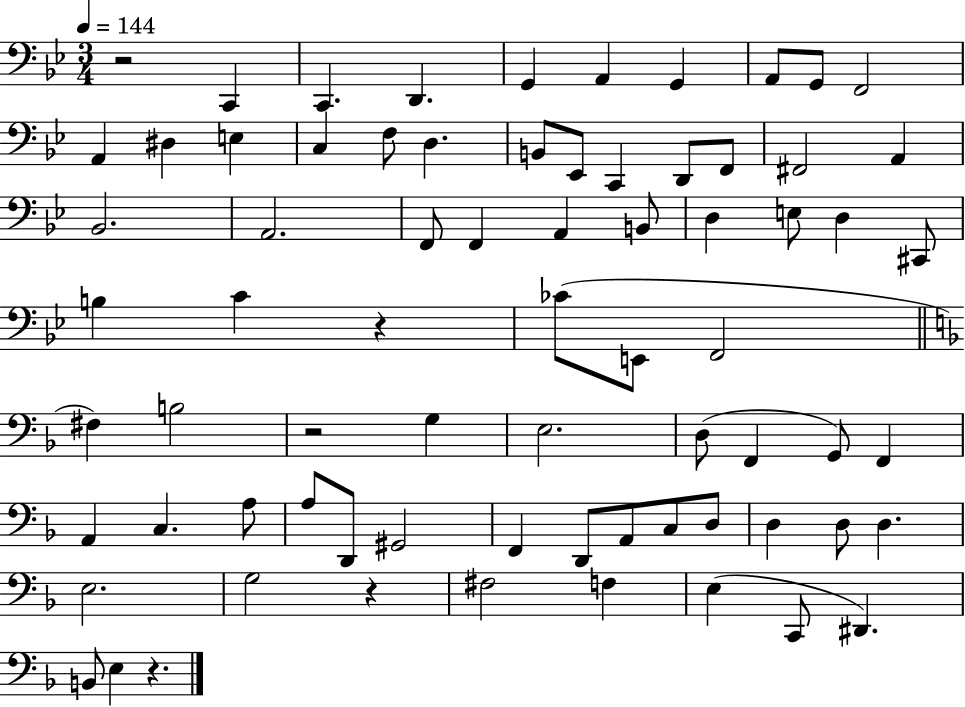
R/h C2/q C2/q. D2/q. G2/q A2/q G2/q A2/e G2/e F2/h A2/q D#3/q E3/q C3/q F3/e D3/q. B2/e Eb2/e C2/q D2/e F2/e F#2/h A2/q Bb2/h. A2/h. F2/e F2/q A2/q B2/e D3/q E3/e D3/q C#2/e B3/q C4/q R/q Cb4/e E2/e F2/h F#3/q B3/h R/h G3/q E3/h. D3/e F2/q G2/e F2/q A2/q C3/q. A3/e A3/e D2/e G#2/h F2/q D2/e A2/e C3/e D3/e D3/q D3/e D3/q. E3/h. G3/h R/q F#3/h F3/q E3/q C2/e D#2/q. B2/e E3/q R/q.